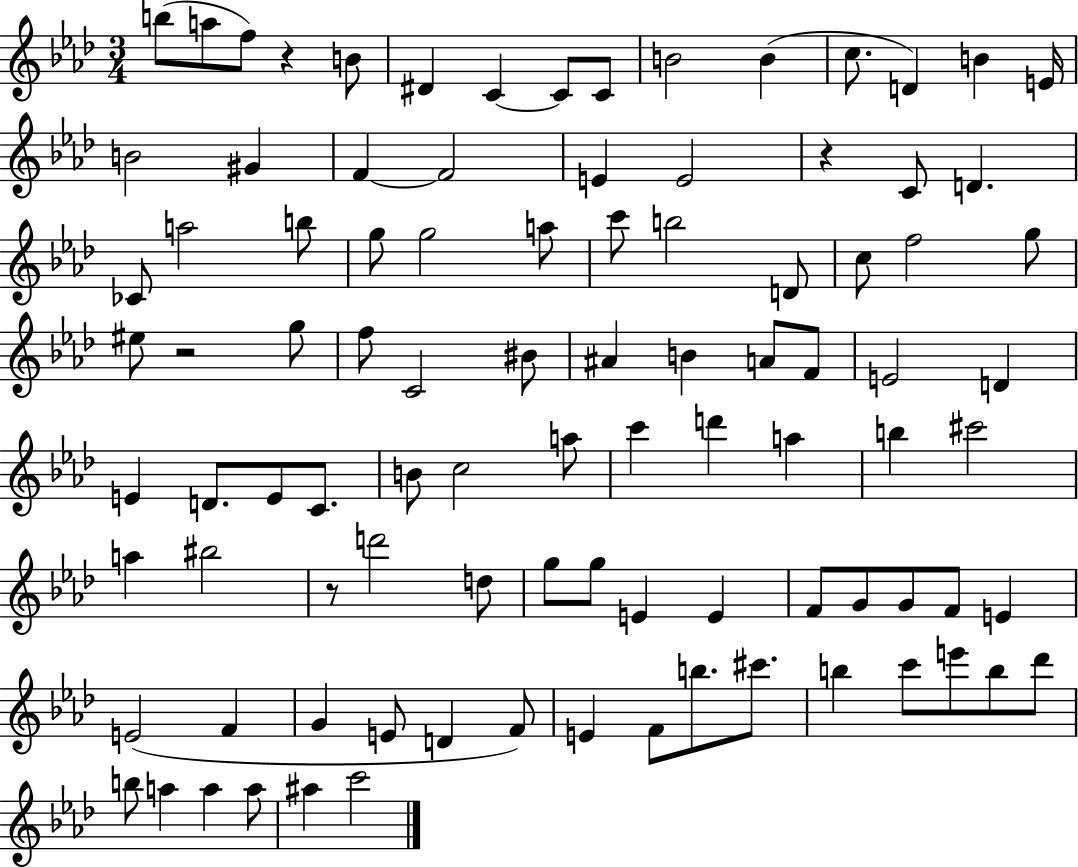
{
  \clef treble
  \numericTimeSignature
  \time 3/4
  \key aes \major
  b''8( a''8 f''8) r4 b'8 | dis'4 c'4~ c'8 c'8 | b'2 b'4( | c''8. d'4) b'4 e'16 | \break b'2 gis'4 | f'4~ f'2 | e'4 e'2 | r4 c'8 d'4. | \break ces'8 a''2 b''8 | g''8 g''2 a''8 | c'''8 b''2 d'8 | c''8 f''2 g''8 | \break eis''8 r2 g''8 | f''8 c'2 bis'8 | ais'4 b'4 a'8 f'8 | e'2 d'4 | \break e'4 d'8. e'8 c'8. | b'8 c''2 a''8 | c'''4 d'''4 a''4 | b''4 cis'''2 | \break a''4 bis''2 | r8 d'''2 d''8 | g''8 g''8 e'4 e'4 | f'8 g'8 g'8 f'8 e'4 | \break e'2( f'4 | g'4 e'8 d'4 f'8) | e'4 f'8 b''8. cis'''8. | b''4 c'''8 e'''8 b''8 des'''8 | \break b''8 a''4 a''4 a''8 | ais''4 c'''2 | \bar "|."
}